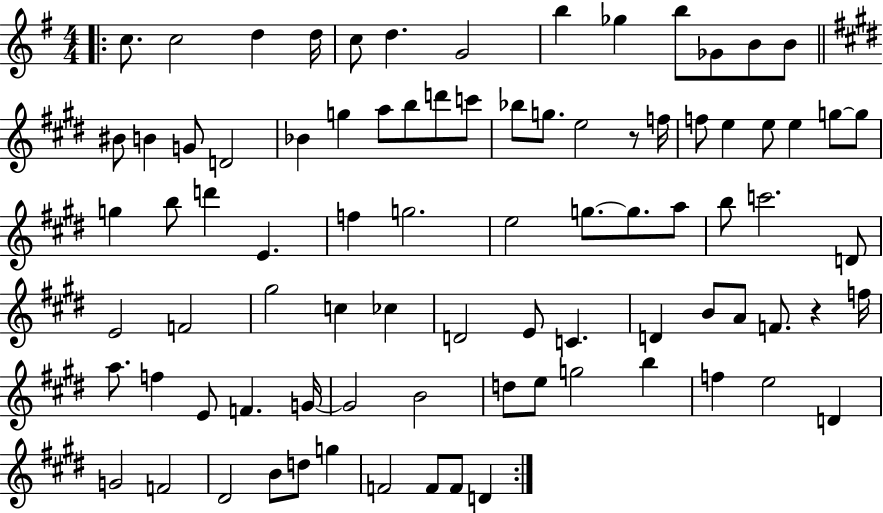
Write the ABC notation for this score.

X:1
T:
M:4/4
L:1/8
K:G
|: c3/2 c4 d2 d/2 | c d3 G4 | b2 _g2 b _G B B ||
K:E
^B =B2 =G =D4 | _B2 =g2 a =b =d' =c' | _b =g3/2 e4 z =f/2 | =f e2 e e2 =g- =g |
=g2 b =d'2 E3 | =f2 =g6 | e4 =g3/2- =g3/2 a | b =c'6 =D |
E4 =F4 | g4 =c2 _c2 | =D4 E =C3 | =D2 B A =F3/2 z2 =f/2 |
a3/2 =f2 E =F3 =G/2- | =G4 B4 | =d e =g4 b2 | =f2 e4 =D2 |
=G4 =F4 | D4 B =d =g2 | =F4 =F =F =D2 :|